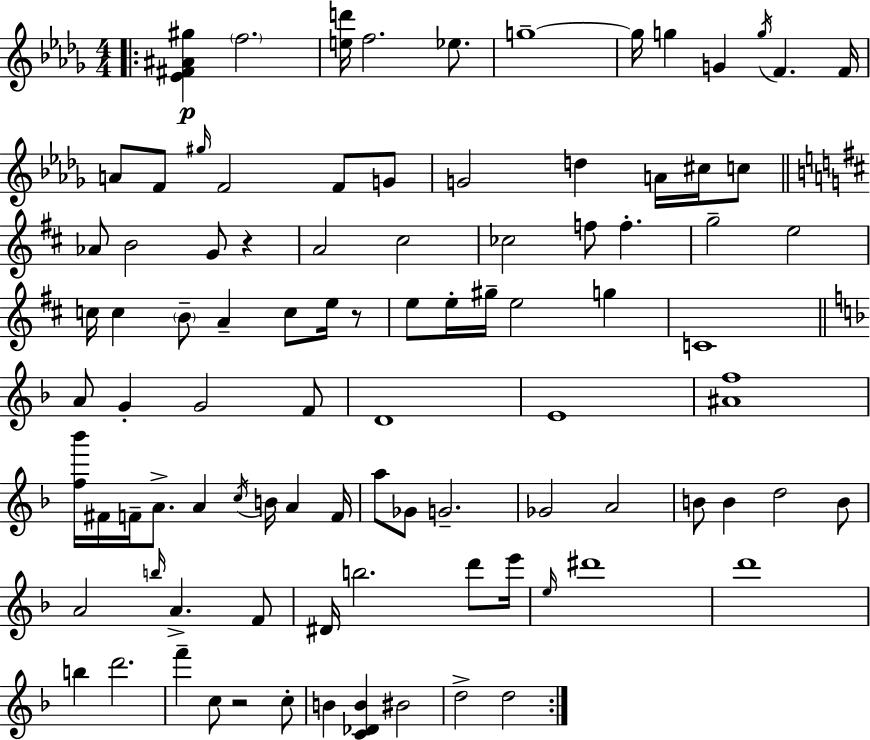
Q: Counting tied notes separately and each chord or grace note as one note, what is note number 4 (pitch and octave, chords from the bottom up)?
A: F5